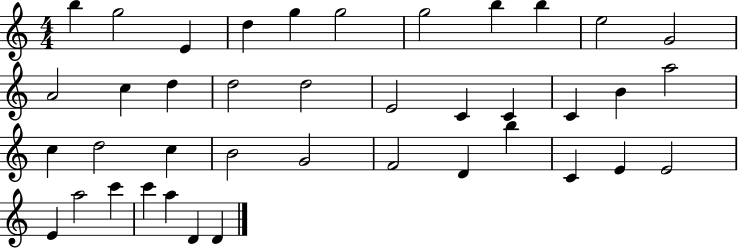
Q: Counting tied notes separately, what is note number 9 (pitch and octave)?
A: B5